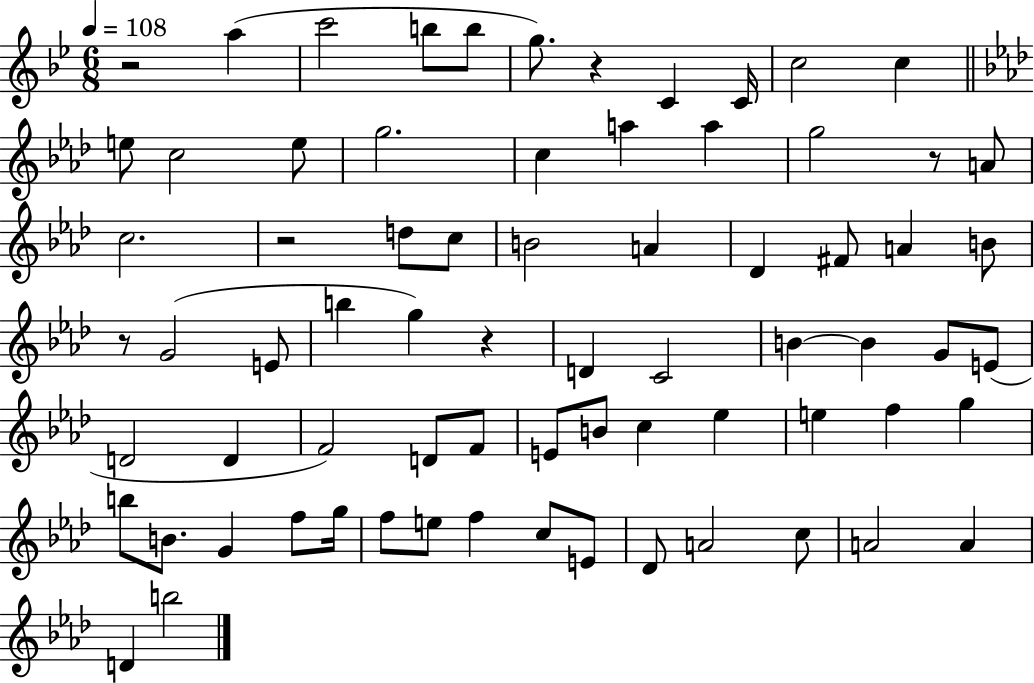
R/h A5/q C6/h B5/e B5/e G5/e. R/q C4/q C4/s C5/h C5/q E5/e C5/h E5/e G5/h. C5/q A5/q A5/q G5/h R/e A4/e C5/h. R/h D5/e C5/e B4/h A4/q Db4/q F#4/e A4/q B4/e R/e G4/h E4/e B5/q G5/q R/q D4/q C4/h B4/q B4/q G4/e E4/e D4/h D4/q F4/h D4/e F4/e E4/e B4/e C5/q Eb5/q E5/q F5/q G5/q B5/e B4/e. G4/q F5/e G5/s F5/e E5/e F5/q C5/e E4/e Db4/e A4/h C5/e A4/h A4/q D4/q B5/h